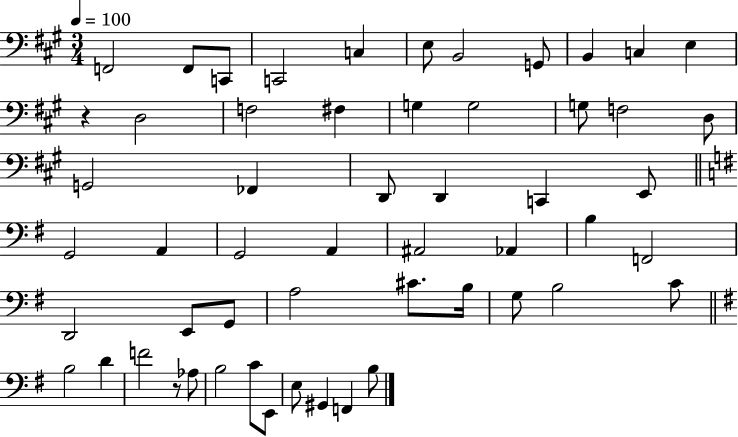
{
  \clef bass
  \numericTimeSignature
  \time 3/4
  \key a \major
  \tempo 4 = 100
  f,2 f,8 c,8 | c,2 c4 | e8 b,2 g,8 | b,4 c4 e4 | \break r4 d2 | f2 fis4 | g4 g2 | g8 f2 d8 | \break g,2 fes,4 | d,8 d,4 c,4 e,8 | \bar "||" \break \key g \major g,2 a,4 | g,2 a,4 | ais,2 aes,4 | b4 f,2 | \break d,2 e,8 g,8 | a2 cis'8. b16 | g8 b2 c'8 | \bar "||" \break \key e \minor b2 d'4 | f'2 r8 aes8 | b2 c'8 e,8 | e8 gis,4 f,4 b8 | \break \bar "|."
}